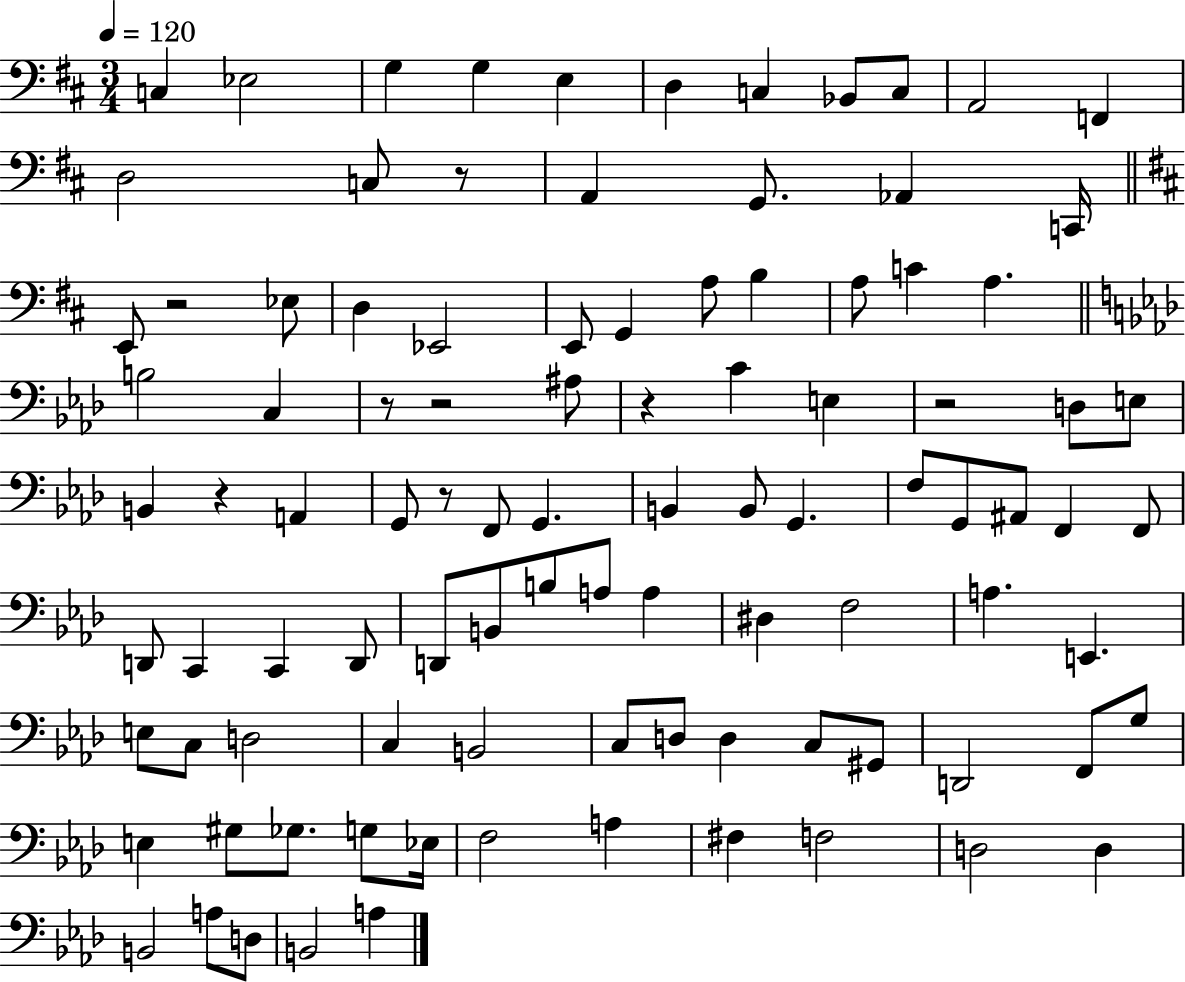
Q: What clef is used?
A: bass